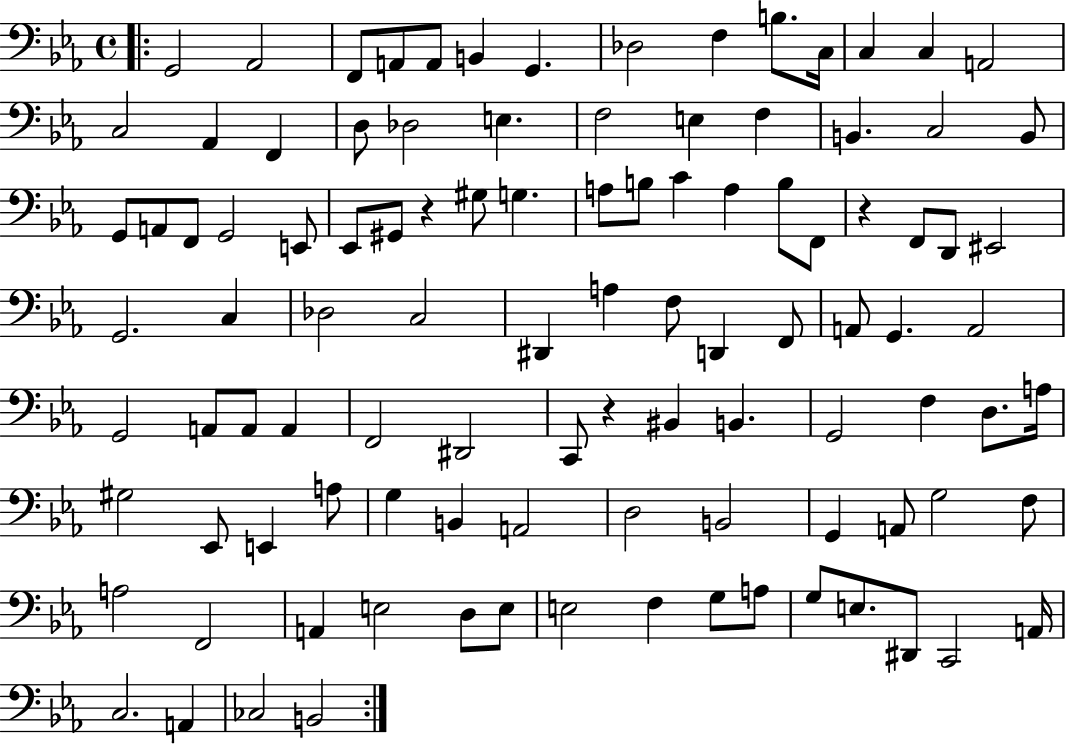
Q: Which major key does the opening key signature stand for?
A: Eb major